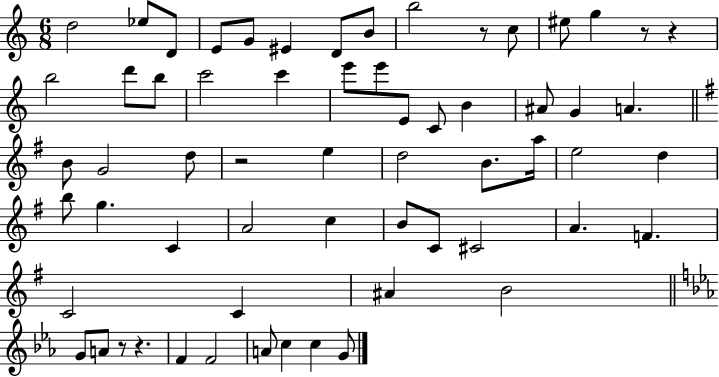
D5/h Eb5/e D4/e E4/e G4/e E#4/q D4/e B4/e B5/h R/e C5/e E#5/e G5/q R/e R/q B5/h D6/e B5/e C6/h C6/q E6/e E6/e E4/e C4/e B4/q A#4/e G4/q A4/q. B4/e G4/h D5/e R/h E5/q D5/h B4/e. A5/s E5/h D5/q B5/e G5/q. C4/q A4/h C5/q B4/e C4/e C#4/h A4/q. F4/q. C4/h C4/q A#4/q B4/h G4/e A4/e R/e R/q. F4/q F4/h A4/e C5/q C5/q G4/e